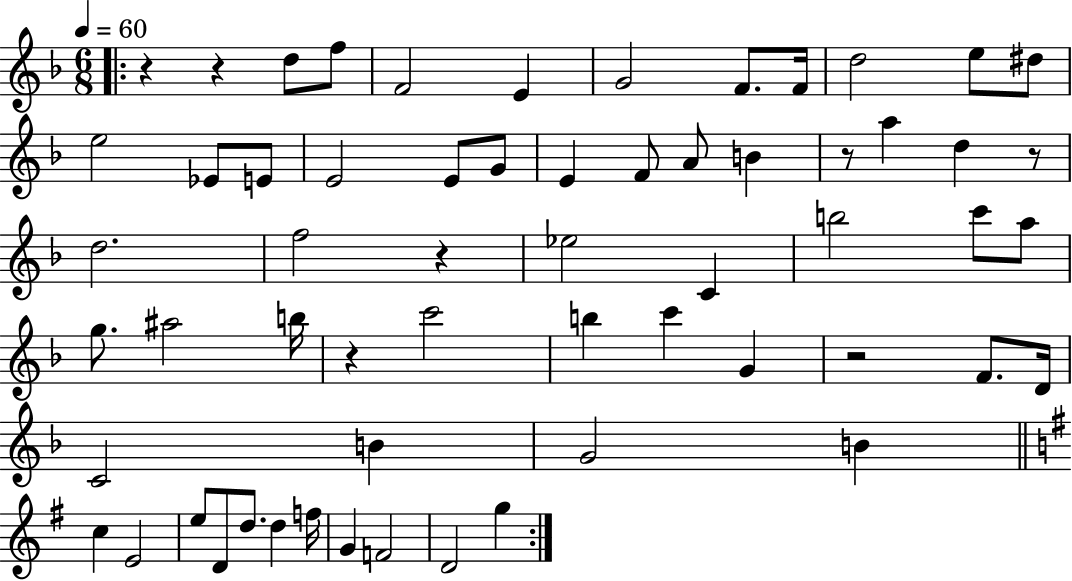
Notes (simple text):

R/q R/q D5/e F5/e F4/h E4/q G4/h F4/e. F4/s D5/h E5/e D#5/e E5/h Eb4/e E4/e E4/h E4/e G4/e E4/q F4/e A4/e B4/q R/e A5/q D5/q R/e D5/h. F5/h R/q Eb5/h C4/q B5/h C6/e A5/e G5/e. A#5/h B5/s R/q C6/h B5/q C6/q G4/q R/h F4/e. D4/s C4/h B4/q G4/h B4/q C5/q E4/h E5/e D4/e D5/e. D5/q F5/s G4/q F4/h D4/h G5/q